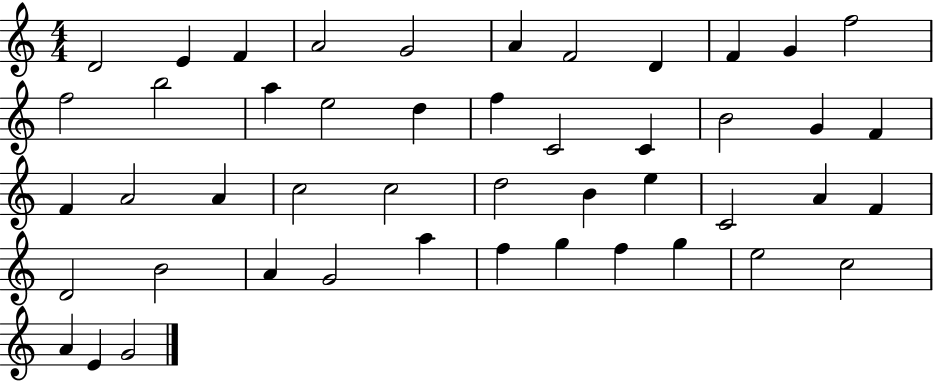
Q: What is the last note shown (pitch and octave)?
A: G4